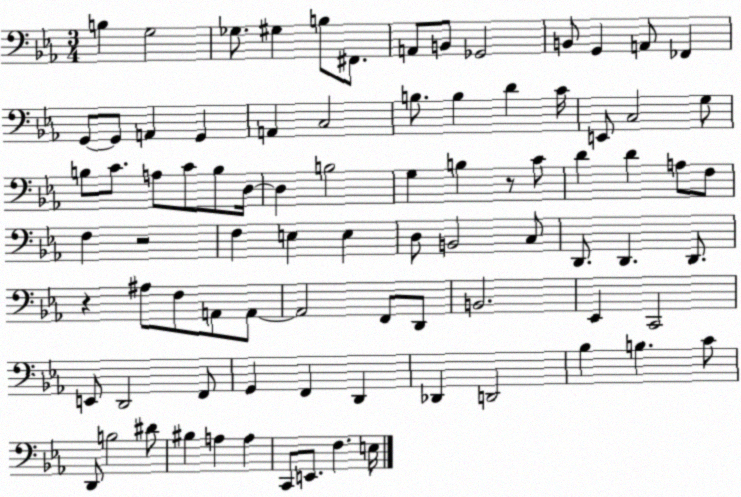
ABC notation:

X:1
T:
M:3/4
L:1/8
K:Eb clef=bass
=B,2 G,4 | _G,3/2 ^G,2 =B, ^F,,3/2 | =A,, =B,, _G,,4 | =B,, G,,2 =A,, _F,,2 |
G,,- G,, =A,,2 G,,2 | =A,,2 C,4 | =B,3/2 =B,2 D2 C/2 | =E,, C,4 G, |
=B, C3/2 =A, C =B, D,/2- | D,2 =B,4 | G,2 =B,2 z C | D2 D2 =A, F, |
F,2 z4 | F,2 =E,2 =E,2 | D, =B,,4 C, | D,,3/2 D,,3 D,,3/2 |
z2 ^A, F, =A,, =A,,- | =A,,4 F,, D,, | =B,,6 | E,,2 C,,4 |
=E,, D,,4 F,, | G,,2 F,,2 D,,2 | _D,,2 =D,,4 | B,2 =B,3 C |
D,, =B,4 ^D | ^B,2 =A,2 =A,2 | C,, =E,,3/2 F,3 =E,/2 |]